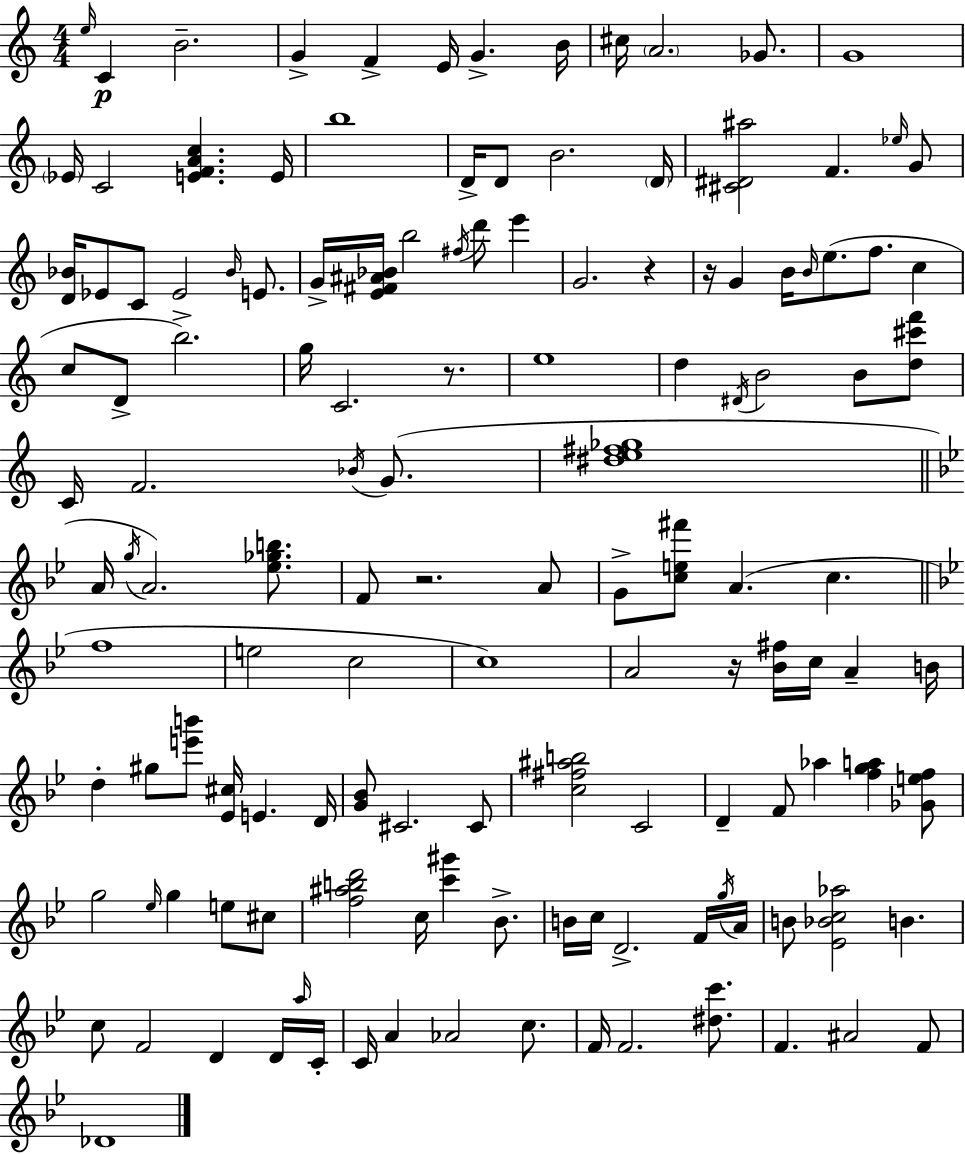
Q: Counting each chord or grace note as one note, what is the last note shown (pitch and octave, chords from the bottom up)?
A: Db4